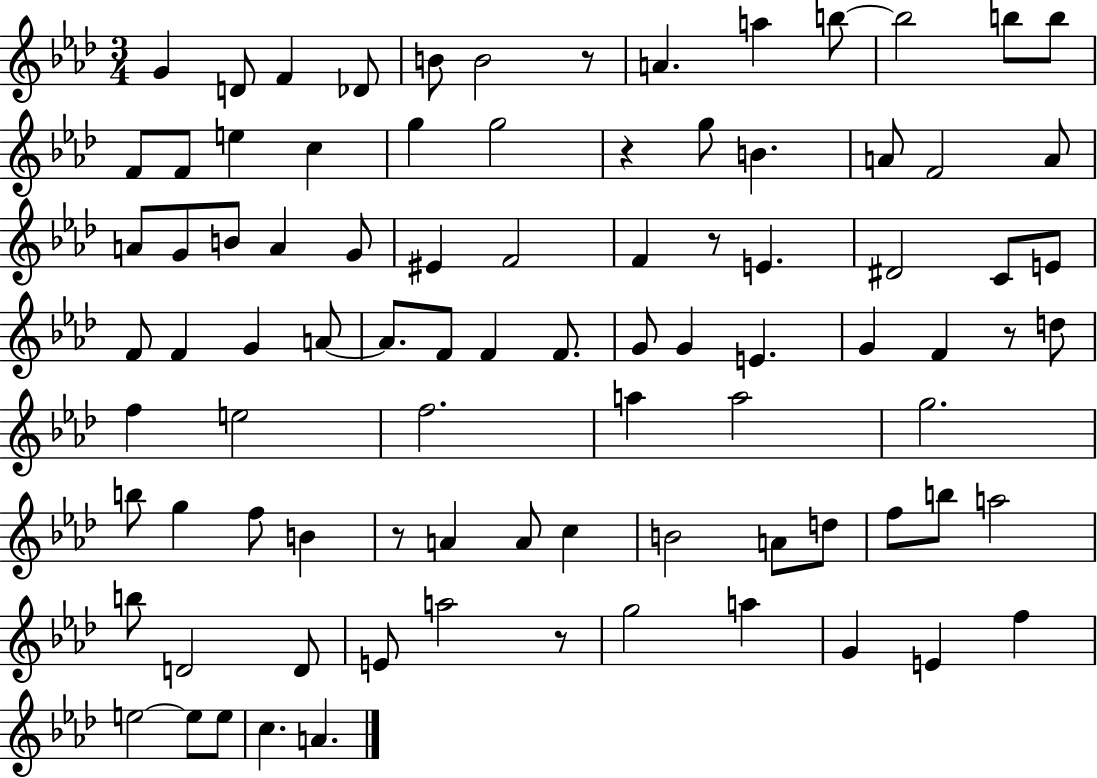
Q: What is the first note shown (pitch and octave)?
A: G4